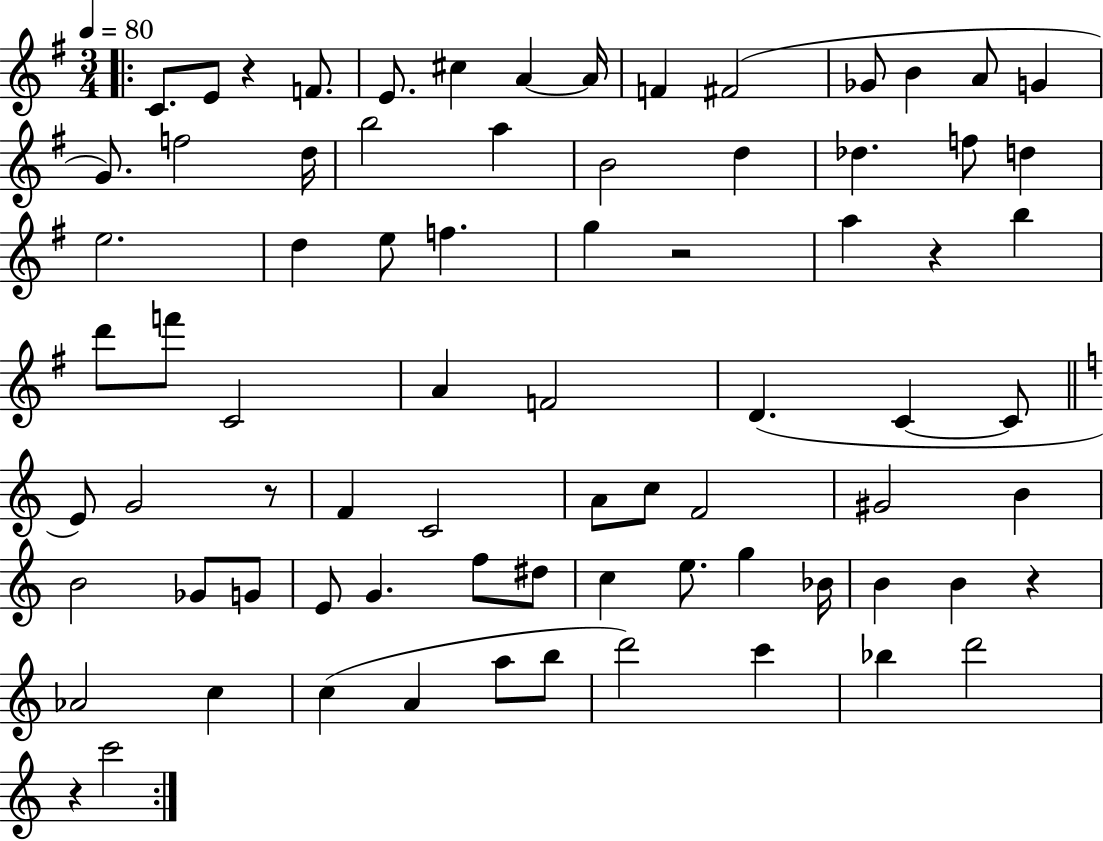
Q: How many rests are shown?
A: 6